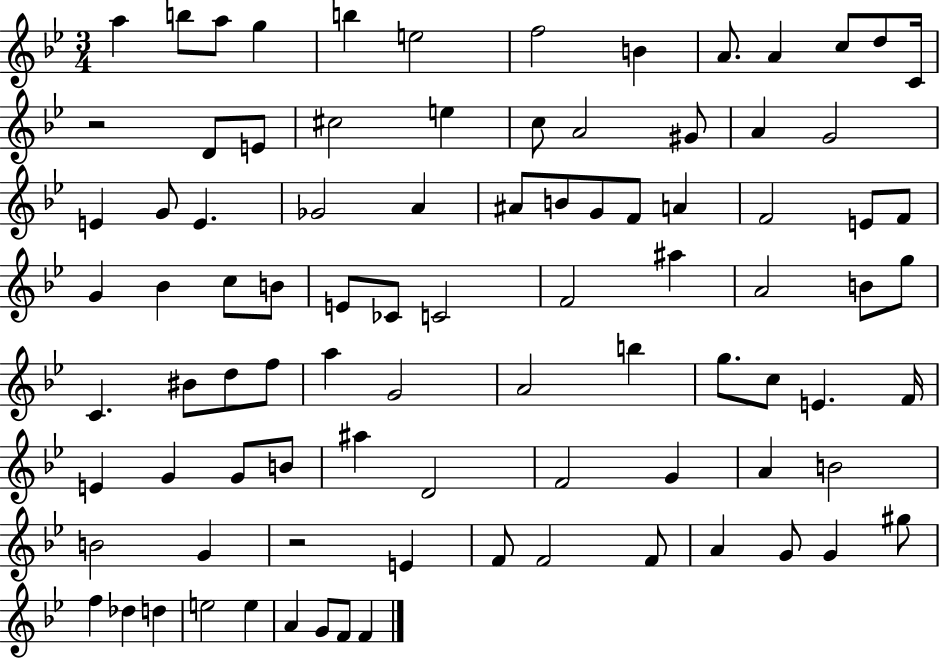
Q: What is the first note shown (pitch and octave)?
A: A5